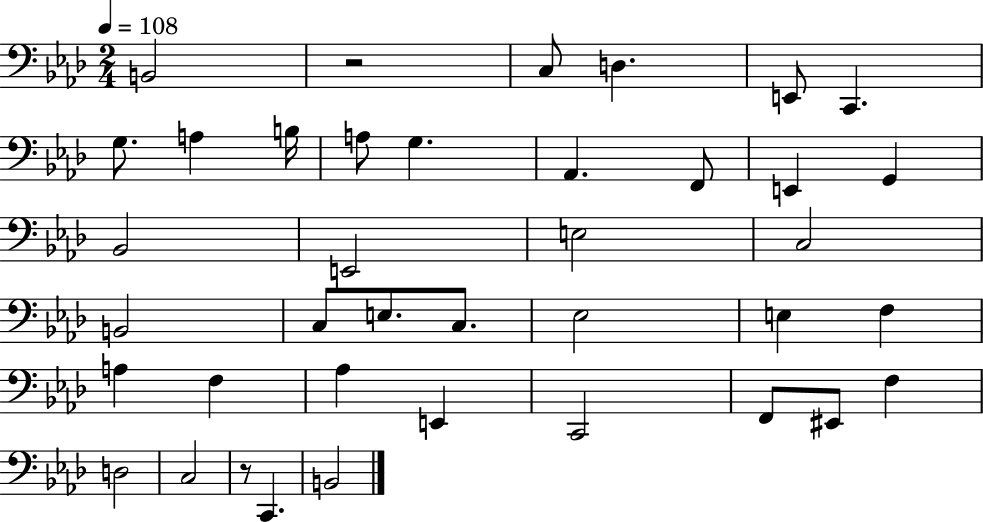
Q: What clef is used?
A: bass